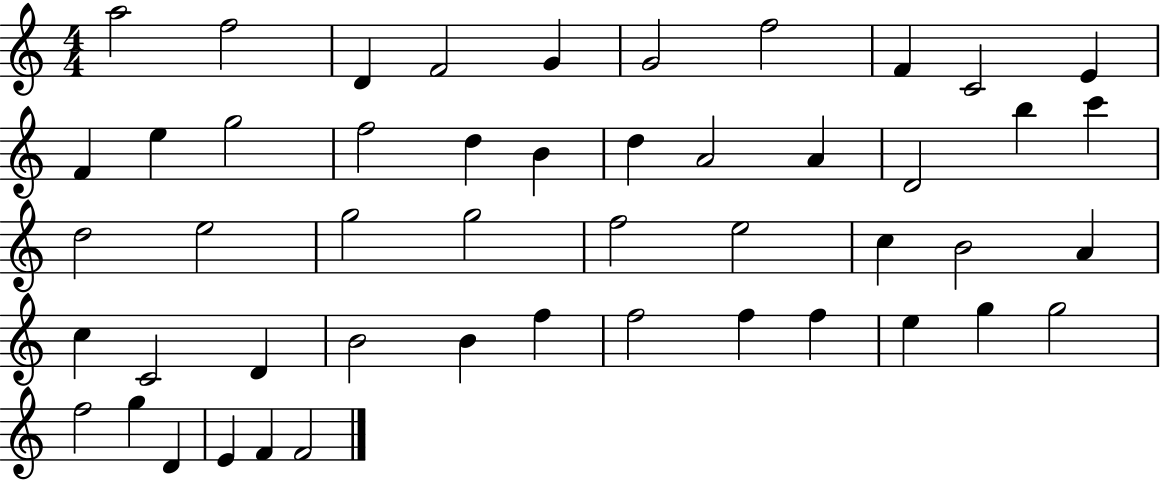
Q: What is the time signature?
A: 4/4